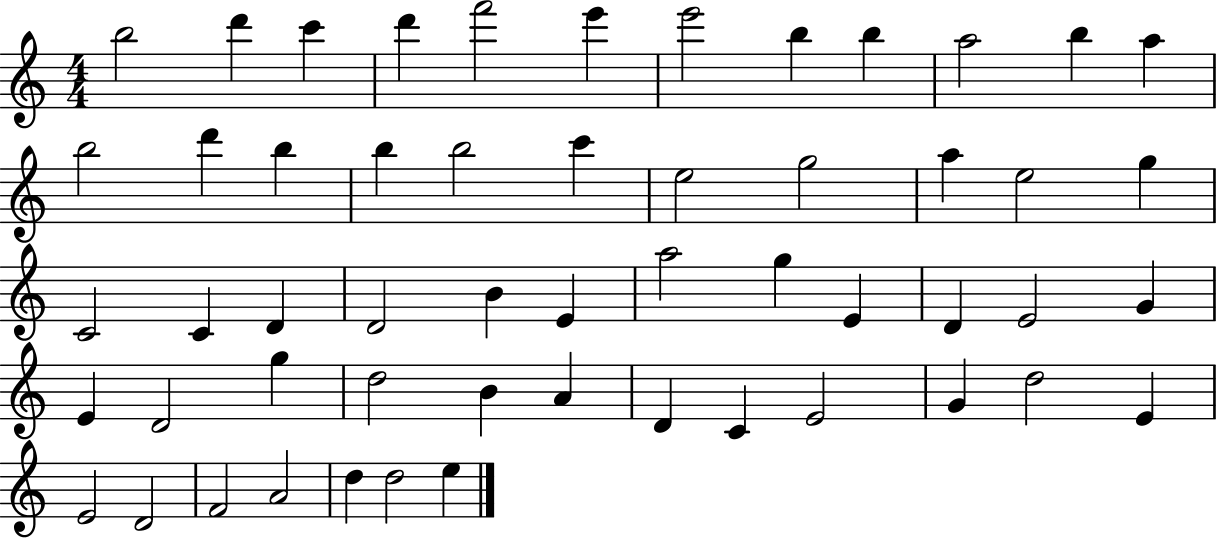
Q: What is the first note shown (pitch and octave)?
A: B5